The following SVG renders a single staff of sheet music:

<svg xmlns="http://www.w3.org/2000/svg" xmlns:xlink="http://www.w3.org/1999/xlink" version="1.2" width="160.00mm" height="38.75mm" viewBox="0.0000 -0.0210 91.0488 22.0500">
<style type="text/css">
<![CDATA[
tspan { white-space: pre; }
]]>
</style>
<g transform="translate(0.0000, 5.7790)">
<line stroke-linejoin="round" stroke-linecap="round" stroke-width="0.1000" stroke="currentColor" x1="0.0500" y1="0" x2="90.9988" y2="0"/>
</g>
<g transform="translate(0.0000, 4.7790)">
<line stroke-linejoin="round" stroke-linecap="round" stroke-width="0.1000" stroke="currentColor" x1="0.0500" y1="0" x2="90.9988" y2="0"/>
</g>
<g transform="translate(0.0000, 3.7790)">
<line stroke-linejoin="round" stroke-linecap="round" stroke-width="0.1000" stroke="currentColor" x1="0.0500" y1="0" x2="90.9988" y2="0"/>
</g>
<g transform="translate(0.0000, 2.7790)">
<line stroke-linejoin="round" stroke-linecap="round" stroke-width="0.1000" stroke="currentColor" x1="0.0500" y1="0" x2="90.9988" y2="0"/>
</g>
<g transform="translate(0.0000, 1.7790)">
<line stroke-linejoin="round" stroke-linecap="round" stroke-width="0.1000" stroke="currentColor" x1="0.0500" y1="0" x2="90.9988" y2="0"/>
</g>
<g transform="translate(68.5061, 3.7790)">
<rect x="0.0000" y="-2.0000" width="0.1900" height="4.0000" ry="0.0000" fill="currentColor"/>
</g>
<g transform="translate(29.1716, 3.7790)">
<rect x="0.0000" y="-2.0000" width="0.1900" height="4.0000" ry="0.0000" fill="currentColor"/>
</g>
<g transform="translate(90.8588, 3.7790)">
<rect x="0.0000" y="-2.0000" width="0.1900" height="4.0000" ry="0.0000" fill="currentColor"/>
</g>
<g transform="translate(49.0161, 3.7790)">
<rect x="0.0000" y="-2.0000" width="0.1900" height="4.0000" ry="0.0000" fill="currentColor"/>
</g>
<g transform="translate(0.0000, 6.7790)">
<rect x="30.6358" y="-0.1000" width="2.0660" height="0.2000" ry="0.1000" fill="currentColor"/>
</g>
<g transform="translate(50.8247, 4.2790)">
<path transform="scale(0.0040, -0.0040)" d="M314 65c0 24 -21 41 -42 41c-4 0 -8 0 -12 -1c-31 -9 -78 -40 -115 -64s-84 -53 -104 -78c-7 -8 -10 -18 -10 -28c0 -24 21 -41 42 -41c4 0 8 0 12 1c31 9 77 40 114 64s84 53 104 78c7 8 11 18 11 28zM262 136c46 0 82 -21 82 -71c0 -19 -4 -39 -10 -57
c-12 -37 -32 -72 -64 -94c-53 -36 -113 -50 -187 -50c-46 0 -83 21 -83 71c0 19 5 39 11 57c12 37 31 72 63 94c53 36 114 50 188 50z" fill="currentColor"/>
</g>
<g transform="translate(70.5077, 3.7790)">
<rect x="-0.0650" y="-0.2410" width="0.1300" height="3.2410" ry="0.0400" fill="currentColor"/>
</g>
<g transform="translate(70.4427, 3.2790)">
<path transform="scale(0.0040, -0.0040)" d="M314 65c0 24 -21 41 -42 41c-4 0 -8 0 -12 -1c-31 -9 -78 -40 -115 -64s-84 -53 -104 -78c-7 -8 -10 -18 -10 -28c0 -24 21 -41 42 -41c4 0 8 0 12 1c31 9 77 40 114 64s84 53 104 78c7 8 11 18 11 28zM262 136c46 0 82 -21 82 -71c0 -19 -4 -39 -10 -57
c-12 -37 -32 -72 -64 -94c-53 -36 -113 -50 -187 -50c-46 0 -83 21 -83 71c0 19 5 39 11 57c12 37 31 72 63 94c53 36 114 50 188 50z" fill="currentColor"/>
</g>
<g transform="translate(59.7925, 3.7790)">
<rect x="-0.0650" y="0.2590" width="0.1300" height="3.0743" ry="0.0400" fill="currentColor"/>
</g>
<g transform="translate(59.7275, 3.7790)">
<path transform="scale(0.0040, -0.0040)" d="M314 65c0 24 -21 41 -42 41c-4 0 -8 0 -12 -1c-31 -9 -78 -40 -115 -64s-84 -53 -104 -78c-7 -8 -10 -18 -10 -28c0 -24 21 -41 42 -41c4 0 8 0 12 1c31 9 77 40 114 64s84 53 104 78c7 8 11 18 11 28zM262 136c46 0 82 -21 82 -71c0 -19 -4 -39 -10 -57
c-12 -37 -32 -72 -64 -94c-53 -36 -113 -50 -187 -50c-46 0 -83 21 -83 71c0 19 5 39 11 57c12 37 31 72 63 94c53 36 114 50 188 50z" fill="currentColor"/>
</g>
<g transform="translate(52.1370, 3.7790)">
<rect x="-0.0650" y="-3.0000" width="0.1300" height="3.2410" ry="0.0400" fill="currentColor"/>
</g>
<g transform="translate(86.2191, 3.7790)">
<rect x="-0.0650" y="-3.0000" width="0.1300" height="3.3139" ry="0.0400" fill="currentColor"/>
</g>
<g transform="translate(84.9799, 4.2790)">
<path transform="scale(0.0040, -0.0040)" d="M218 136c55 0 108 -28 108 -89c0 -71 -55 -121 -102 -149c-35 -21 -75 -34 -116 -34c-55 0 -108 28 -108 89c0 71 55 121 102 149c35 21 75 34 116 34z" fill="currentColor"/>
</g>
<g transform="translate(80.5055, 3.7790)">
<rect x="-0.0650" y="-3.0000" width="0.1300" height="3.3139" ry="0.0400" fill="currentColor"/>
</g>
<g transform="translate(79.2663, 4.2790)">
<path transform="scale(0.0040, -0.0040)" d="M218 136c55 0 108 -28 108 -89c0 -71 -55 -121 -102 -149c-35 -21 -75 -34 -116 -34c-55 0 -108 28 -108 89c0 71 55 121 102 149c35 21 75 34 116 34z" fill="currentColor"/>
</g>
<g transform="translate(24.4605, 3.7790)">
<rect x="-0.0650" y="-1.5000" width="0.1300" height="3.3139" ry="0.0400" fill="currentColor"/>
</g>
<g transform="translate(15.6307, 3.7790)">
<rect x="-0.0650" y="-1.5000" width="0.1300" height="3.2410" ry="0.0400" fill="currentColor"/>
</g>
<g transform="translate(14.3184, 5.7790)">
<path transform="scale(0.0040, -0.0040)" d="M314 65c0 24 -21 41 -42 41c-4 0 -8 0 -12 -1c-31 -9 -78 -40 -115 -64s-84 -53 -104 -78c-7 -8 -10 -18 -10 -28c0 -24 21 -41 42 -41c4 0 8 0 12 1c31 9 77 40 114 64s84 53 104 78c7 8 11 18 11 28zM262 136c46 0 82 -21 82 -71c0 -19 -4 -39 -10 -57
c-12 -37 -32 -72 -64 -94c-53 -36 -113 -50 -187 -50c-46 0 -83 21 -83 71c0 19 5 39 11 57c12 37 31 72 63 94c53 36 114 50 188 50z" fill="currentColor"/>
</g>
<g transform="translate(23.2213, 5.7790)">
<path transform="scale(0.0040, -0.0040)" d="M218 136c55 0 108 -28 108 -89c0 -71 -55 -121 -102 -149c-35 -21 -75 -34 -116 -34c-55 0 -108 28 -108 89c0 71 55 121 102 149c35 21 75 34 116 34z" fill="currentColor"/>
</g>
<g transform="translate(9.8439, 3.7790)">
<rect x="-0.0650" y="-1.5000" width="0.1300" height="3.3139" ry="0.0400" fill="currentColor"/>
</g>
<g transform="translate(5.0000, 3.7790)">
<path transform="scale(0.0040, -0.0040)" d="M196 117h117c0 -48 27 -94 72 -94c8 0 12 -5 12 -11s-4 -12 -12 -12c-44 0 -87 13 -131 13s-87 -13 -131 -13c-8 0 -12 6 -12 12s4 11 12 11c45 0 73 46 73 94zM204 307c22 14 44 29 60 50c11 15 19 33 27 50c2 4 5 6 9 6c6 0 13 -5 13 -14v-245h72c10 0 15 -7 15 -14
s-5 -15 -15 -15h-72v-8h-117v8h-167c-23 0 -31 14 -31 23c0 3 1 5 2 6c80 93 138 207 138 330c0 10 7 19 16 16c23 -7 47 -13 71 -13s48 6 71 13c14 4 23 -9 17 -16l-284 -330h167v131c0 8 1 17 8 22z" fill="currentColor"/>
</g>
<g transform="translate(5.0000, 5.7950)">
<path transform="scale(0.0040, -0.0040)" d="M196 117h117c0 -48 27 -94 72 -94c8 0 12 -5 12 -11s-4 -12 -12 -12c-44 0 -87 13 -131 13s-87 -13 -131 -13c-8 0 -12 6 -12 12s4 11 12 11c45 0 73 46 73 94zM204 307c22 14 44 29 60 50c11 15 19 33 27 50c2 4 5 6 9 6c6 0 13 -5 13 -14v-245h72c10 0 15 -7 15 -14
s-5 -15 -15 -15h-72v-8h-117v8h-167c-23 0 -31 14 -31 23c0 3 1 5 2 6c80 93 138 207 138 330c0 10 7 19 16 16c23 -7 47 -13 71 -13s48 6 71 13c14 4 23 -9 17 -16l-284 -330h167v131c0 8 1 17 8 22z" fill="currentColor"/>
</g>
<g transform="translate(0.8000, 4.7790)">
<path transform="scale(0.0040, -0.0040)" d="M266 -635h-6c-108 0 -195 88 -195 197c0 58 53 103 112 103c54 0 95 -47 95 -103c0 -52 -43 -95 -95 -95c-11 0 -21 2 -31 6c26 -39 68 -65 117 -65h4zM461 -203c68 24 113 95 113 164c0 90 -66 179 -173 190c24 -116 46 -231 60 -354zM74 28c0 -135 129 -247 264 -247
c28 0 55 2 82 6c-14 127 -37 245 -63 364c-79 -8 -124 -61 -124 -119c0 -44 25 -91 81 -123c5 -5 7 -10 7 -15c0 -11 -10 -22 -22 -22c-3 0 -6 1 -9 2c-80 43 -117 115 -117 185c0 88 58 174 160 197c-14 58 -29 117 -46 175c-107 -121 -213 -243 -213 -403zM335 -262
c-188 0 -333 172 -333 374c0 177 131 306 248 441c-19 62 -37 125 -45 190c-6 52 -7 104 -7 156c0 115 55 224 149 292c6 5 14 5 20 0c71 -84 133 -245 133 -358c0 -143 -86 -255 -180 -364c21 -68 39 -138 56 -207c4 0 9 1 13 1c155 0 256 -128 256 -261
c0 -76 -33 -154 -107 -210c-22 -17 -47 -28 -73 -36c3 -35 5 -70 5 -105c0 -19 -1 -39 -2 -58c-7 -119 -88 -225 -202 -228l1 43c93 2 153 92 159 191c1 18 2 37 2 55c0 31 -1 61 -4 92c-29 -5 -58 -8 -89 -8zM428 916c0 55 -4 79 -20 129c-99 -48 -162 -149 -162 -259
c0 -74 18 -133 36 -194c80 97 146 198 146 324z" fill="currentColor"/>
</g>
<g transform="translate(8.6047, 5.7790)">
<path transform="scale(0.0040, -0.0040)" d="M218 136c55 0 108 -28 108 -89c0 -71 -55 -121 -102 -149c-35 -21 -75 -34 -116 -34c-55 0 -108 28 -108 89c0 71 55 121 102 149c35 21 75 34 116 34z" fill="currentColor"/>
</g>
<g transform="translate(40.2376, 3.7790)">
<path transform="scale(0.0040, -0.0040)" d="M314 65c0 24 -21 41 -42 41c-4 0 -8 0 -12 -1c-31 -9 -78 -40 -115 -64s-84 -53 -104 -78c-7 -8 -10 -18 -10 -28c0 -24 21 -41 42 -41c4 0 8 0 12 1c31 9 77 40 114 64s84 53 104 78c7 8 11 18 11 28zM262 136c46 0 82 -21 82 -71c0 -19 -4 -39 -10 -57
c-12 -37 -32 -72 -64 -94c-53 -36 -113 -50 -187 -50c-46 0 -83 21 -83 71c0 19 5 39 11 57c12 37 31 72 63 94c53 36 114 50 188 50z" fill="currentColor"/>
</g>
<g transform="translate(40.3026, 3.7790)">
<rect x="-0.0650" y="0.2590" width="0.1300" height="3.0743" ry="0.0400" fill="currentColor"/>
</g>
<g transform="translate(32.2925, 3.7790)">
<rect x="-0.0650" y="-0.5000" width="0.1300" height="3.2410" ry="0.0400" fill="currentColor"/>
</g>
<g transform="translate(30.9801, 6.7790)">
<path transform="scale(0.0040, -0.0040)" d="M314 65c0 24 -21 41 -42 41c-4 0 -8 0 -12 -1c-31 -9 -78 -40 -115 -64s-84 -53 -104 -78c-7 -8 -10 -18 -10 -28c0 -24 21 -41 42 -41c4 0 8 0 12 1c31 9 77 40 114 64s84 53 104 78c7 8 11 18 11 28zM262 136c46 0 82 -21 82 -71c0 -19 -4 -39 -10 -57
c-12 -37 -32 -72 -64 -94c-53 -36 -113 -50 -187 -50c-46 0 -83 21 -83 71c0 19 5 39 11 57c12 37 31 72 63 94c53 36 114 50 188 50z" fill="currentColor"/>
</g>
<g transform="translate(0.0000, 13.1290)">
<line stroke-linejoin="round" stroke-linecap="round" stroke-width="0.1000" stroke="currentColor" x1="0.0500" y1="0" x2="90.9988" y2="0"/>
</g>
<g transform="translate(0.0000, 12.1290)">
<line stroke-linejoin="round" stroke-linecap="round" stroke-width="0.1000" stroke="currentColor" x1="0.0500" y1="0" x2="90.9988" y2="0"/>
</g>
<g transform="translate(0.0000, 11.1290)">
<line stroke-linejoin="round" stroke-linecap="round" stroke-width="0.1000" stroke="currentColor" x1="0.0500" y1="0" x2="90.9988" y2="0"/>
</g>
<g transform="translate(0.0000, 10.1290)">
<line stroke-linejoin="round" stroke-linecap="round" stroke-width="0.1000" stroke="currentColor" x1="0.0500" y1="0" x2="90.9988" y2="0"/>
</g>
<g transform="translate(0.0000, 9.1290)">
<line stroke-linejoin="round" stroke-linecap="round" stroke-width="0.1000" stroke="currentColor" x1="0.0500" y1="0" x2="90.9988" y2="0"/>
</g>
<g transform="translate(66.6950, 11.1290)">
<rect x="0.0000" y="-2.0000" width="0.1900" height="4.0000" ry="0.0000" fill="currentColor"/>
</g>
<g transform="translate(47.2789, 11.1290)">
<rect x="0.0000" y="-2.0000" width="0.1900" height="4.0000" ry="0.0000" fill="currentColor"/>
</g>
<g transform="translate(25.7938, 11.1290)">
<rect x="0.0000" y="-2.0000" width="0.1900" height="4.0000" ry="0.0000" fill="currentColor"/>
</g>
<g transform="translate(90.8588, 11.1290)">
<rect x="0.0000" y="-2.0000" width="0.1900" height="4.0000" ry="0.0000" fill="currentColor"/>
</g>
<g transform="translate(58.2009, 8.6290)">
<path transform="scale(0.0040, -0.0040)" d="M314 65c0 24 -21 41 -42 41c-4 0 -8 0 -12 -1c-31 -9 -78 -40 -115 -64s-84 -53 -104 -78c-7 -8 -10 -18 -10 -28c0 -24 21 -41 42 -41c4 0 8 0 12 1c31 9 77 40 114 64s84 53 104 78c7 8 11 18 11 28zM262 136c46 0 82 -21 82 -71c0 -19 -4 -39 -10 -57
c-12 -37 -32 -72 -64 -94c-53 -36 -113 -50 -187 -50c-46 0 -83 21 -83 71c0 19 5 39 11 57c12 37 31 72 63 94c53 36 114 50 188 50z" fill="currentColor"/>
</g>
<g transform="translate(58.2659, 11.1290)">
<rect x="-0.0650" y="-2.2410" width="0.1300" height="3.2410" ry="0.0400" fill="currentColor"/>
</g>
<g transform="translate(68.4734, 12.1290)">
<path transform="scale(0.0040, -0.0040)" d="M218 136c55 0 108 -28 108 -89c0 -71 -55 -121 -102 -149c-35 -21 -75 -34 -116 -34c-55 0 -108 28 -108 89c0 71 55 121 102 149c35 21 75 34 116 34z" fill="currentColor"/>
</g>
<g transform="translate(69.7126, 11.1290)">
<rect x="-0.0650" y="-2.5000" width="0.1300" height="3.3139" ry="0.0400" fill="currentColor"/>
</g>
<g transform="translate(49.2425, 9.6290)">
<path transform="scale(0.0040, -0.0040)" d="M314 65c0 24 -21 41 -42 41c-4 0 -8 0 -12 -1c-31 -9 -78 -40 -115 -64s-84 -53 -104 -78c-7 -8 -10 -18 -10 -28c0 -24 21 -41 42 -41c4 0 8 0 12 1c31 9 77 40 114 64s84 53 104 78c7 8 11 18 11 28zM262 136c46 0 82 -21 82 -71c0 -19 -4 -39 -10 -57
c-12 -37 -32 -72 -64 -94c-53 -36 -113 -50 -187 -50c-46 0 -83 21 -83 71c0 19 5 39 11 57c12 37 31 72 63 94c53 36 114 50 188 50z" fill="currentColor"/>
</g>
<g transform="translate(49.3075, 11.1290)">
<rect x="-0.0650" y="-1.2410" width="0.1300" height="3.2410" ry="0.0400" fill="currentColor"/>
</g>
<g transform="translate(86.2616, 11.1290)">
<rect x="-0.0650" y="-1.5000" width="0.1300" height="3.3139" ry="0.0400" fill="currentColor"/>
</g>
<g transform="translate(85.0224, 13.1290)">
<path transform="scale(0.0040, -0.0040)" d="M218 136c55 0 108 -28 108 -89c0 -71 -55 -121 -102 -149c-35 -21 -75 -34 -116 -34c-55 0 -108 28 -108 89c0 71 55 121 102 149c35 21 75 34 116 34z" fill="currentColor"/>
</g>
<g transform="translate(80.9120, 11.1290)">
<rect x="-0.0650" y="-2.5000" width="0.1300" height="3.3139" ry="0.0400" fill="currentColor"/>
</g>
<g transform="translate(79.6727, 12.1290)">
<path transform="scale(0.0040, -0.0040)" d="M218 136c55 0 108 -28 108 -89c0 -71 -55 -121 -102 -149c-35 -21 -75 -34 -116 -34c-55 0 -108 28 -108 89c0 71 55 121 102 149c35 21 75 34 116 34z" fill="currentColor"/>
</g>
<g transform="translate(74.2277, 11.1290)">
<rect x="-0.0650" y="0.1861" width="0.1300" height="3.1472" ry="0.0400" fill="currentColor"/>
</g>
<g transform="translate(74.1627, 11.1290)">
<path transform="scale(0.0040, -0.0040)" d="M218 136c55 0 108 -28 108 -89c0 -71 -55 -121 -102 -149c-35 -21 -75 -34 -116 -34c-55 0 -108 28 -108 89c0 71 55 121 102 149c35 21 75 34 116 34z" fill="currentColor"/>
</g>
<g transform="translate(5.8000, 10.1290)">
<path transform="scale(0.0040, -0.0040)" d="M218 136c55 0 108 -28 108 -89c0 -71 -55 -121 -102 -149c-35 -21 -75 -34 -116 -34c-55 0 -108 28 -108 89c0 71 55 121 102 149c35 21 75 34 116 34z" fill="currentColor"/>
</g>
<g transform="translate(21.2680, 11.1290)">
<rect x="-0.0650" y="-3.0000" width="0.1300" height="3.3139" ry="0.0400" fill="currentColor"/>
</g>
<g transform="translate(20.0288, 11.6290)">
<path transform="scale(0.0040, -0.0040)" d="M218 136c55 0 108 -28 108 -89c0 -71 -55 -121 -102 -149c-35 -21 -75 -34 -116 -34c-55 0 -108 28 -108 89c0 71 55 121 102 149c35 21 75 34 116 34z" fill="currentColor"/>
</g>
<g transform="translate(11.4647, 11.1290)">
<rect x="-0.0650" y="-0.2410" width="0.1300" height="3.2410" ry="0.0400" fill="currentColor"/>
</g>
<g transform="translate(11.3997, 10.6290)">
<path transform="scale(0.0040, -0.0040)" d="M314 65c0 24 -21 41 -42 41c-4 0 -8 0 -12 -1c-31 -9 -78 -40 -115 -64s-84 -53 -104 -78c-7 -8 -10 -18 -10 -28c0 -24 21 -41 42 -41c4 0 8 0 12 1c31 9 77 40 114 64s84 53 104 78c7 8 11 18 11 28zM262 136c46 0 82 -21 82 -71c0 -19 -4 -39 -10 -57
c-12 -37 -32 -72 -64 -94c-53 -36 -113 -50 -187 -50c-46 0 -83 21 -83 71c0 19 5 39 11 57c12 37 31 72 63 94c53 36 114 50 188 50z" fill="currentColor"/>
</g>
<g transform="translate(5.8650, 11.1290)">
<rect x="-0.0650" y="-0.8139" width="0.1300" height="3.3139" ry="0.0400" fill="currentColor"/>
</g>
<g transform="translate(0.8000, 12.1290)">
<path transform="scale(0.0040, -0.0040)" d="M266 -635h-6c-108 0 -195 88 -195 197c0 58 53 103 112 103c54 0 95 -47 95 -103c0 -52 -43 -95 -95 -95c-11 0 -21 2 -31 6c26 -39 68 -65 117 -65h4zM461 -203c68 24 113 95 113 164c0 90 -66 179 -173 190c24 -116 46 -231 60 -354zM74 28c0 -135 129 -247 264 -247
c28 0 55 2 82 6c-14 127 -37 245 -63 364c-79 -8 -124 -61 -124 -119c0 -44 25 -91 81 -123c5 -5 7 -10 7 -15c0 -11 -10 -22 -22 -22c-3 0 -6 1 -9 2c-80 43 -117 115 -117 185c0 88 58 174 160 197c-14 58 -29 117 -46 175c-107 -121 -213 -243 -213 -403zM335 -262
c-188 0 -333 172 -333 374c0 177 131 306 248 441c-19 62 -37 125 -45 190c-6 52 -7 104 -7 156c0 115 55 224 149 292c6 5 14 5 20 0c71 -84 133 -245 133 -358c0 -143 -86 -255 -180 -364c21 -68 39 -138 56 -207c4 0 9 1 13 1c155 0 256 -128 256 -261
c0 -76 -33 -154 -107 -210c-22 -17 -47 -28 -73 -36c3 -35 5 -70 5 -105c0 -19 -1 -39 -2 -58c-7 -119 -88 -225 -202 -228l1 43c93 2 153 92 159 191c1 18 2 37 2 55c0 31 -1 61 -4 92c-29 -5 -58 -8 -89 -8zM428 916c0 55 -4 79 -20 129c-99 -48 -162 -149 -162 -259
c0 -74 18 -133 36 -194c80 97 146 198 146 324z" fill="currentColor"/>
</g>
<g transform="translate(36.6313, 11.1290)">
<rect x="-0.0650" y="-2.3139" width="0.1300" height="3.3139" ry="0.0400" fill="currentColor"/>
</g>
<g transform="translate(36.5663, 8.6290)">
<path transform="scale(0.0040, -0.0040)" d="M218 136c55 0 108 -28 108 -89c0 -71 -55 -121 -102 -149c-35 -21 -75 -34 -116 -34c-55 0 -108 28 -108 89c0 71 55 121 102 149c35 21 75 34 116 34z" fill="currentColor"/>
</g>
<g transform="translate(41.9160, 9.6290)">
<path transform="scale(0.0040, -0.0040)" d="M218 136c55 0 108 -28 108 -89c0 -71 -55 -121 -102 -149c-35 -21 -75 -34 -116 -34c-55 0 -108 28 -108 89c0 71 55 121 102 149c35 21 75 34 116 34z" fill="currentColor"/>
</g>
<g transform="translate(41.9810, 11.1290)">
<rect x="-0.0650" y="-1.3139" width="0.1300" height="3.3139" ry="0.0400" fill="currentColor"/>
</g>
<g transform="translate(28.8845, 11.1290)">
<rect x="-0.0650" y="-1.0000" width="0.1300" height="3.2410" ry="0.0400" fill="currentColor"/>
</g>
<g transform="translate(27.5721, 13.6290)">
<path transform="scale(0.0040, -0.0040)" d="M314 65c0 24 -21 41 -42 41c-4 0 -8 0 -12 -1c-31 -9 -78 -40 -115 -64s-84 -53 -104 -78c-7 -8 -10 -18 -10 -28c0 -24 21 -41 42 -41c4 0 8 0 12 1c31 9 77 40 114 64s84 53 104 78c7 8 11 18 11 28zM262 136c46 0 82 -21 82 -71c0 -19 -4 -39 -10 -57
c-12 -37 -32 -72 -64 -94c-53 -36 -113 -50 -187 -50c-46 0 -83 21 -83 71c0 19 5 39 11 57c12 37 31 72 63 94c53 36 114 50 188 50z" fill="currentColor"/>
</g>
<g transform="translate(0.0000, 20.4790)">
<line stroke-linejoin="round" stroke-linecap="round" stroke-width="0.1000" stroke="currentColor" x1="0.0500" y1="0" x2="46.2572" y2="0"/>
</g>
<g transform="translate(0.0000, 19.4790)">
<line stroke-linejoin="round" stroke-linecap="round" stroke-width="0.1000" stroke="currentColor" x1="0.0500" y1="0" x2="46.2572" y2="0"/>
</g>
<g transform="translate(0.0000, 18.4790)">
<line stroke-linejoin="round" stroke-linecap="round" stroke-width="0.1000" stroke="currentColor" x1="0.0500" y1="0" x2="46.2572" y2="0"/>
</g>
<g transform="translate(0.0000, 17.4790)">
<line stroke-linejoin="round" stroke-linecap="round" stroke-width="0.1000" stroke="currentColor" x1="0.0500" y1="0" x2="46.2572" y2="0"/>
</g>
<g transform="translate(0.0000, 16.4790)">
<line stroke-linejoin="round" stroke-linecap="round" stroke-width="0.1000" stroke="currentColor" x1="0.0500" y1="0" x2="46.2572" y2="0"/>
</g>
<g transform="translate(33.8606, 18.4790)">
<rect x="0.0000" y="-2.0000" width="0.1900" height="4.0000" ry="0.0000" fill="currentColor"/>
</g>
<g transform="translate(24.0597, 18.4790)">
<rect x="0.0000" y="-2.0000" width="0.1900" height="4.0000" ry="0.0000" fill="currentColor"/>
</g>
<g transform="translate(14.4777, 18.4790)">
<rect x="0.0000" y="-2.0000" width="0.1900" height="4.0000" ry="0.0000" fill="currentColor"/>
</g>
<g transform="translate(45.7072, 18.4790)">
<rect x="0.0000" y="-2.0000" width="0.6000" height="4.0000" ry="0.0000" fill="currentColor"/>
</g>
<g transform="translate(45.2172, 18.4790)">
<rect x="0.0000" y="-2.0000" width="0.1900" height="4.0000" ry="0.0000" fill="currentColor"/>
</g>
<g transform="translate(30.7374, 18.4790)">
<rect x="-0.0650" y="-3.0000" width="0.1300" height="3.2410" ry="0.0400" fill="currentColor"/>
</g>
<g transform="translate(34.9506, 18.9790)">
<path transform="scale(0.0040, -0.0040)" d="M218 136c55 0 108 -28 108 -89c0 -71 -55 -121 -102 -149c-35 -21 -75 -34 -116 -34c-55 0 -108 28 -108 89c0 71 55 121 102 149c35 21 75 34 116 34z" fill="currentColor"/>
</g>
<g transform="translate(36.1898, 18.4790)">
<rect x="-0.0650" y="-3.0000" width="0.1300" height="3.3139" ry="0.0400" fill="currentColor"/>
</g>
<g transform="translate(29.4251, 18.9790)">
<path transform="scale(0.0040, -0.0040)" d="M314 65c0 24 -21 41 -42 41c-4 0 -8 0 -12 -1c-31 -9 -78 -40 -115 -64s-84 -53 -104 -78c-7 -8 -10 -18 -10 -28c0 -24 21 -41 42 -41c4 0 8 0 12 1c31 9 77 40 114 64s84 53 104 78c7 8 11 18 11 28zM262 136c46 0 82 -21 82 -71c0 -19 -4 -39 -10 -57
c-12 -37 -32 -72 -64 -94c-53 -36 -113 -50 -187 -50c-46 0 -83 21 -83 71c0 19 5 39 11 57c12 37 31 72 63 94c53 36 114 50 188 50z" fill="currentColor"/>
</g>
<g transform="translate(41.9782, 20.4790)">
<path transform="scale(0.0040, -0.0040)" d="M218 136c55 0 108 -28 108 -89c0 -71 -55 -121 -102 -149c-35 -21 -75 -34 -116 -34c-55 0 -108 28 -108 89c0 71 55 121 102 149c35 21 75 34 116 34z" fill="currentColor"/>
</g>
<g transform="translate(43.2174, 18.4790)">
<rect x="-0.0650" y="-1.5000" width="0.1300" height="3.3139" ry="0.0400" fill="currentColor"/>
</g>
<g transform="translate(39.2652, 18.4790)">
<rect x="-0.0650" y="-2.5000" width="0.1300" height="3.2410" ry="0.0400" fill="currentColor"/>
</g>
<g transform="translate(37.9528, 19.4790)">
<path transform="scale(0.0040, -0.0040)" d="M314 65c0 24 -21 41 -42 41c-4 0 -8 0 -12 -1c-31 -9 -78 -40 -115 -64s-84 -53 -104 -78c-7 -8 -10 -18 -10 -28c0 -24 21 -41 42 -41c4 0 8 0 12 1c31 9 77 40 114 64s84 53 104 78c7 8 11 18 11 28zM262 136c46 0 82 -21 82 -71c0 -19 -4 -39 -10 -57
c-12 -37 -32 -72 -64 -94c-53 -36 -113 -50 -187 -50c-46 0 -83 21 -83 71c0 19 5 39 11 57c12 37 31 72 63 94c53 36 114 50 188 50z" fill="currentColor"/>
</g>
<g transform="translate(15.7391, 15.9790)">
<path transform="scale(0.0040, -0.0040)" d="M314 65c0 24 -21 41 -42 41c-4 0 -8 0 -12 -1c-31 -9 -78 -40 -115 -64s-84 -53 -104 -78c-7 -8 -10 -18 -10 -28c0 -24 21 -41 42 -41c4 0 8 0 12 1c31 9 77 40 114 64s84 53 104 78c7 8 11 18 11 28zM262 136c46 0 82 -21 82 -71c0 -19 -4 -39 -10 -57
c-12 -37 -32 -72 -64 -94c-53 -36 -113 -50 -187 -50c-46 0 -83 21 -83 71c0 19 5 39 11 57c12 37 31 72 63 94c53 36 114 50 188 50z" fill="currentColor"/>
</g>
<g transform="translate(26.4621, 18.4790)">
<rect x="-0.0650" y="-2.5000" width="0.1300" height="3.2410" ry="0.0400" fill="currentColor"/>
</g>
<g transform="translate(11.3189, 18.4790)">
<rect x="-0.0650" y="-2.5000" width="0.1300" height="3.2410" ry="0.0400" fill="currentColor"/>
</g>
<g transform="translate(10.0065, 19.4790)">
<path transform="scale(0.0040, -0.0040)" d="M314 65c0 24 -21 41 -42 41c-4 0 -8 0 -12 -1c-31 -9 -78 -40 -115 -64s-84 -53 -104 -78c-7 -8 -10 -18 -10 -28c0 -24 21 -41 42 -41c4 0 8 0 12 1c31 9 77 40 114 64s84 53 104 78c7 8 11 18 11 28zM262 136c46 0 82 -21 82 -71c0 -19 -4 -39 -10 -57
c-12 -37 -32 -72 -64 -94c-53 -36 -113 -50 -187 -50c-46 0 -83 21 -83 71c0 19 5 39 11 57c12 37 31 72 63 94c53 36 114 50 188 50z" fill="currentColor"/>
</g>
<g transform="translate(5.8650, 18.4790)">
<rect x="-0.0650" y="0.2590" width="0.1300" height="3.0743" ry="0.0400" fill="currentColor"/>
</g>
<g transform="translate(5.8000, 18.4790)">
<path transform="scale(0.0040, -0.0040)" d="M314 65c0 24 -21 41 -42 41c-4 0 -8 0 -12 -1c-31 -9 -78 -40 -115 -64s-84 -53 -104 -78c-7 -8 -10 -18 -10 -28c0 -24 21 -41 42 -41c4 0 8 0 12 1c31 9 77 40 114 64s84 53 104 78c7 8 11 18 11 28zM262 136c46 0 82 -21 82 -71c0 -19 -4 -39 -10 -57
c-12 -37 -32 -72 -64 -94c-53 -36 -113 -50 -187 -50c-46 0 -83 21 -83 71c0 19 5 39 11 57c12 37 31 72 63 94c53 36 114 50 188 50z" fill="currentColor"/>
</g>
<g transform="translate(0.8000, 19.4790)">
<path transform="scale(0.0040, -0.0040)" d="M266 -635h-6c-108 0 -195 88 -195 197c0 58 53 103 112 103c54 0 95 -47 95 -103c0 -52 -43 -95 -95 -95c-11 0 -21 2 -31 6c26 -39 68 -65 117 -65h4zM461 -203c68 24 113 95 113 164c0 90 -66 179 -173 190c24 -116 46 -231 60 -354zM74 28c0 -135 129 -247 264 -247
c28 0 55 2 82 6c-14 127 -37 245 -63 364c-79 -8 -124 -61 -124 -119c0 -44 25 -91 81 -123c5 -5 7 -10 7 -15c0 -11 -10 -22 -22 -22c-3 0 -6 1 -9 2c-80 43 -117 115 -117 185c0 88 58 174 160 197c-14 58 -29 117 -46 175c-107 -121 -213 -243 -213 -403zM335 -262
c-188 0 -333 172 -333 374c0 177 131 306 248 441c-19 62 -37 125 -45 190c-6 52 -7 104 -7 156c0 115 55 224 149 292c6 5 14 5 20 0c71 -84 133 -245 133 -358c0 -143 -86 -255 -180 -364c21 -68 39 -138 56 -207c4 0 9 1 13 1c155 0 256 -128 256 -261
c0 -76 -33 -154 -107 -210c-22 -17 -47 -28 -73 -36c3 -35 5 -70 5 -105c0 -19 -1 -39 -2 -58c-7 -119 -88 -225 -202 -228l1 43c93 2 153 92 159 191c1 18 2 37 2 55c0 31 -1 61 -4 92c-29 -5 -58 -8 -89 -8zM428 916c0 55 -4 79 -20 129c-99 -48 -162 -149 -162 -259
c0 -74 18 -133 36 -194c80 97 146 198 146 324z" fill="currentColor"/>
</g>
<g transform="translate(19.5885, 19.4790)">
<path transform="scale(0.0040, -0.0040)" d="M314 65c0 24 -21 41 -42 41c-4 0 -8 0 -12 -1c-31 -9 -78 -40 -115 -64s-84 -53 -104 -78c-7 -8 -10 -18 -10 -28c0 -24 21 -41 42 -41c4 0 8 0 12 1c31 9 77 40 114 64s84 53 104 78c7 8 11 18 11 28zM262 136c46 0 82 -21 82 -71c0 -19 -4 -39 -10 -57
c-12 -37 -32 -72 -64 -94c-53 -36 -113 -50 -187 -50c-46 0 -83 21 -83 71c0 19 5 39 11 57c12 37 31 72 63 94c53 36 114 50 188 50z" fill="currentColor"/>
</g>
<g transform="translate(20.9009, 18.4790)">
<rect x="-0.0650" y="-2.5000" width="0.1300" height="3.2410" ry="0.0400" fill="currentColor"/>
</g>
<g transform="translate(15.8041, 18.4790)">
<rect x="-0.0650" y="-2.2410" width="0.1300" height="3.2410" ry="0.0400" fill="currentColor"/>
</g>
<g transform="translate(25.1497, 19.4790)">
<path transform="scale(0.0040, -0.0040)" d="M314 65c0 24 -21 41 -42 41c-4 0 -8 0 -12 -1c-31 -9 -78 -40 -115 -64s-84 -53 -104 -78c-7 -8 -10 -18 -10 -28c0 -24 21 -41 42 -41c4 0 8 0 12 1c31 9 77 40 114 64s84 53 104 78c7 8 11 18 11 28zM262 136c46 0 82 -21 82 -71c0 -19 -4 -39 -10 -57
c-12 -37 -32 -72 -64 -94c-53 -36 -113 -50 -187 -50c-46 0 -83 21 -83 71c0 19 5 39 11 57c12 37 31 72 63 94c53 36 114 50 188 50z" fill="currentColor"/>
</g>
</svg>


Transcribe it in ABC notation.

X:1
T:
M:4/4
L:1/8
K:C
E2 E4 E2 | C4 B4 | A4 B4 | c4 A2 A2 |
d2 c4 A2 | D4 g2 e2 | e4 g4 | G2 B2 G2 E2 |
B4 G4 | g4 G4 | G4 A4 | A2 G4 E2 |]